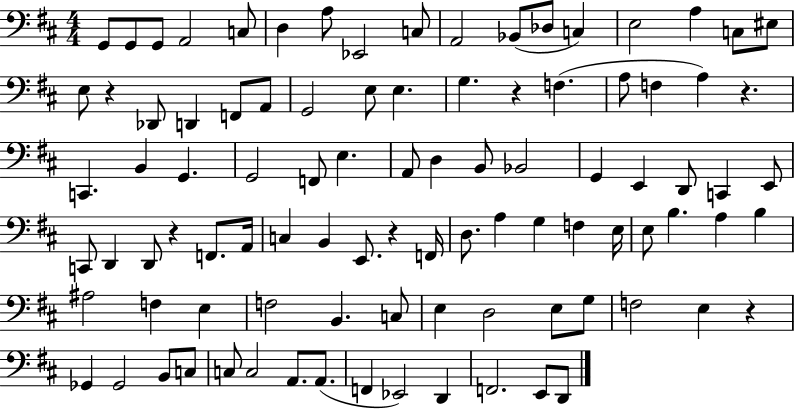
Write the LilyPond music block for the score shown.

{
  \clef bass
  \numericTimeSignature
  \time 4/4
  \key d \major
  g,8 g,8 g,8 a,2 c8 | d4 a8 ees,2 c8 | a,2 bes,8( des8 c4) | e2 a4 c8 eis8 | \break e8 r4 des,8 d,4 f,8 a,8 | g,2 e8 e4. | g4. r4 f4.( | a8 f4 a4) r4. | \break c,4. b,4 g,4. | g,2 f,8 e4. | a,8 d4 b,8 bes,2 | g,4 e,4 d,8 c,4 e,8 | \break c,8 d,4 d,8 r4 f,8. a,16 | c4 b,4 e,8. r4 f,16 | d8. a4 g4 f4 e16 | e8 b4. a4 b4 | \break ais2 f4 e4 | f2 b,4. c8 | e4 d2 e8 g8 | f2 e4 r4 | \break ges,4 ges,2 b,8 c8 | c8 c2 a,8. a,8.( | f,4 ees,2) d,4 | f,2. e,8 d,8 | \break \bar "|."
}